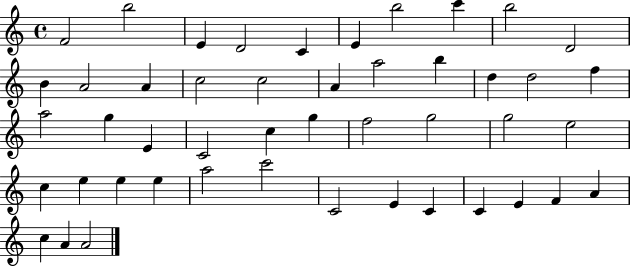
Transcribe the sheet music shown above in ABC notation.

X:1
T:
M:C
L:1/8
K:C
F4 b4 | E2 D4 C2 | E2 b4 c'2 | b4 D4 |
B2 A4 A2 | c4 c4 | A2 a4 b2 | d2 d4 f2 |
a4 g2 E2 | C4 c2 g2 | f4 g4 | g4 e4 |
c2 e2 e2 e2 | a4 c'4 | C4 E2 C2 | C2 E2 F2 A2 |
c2 A2 A4 |]